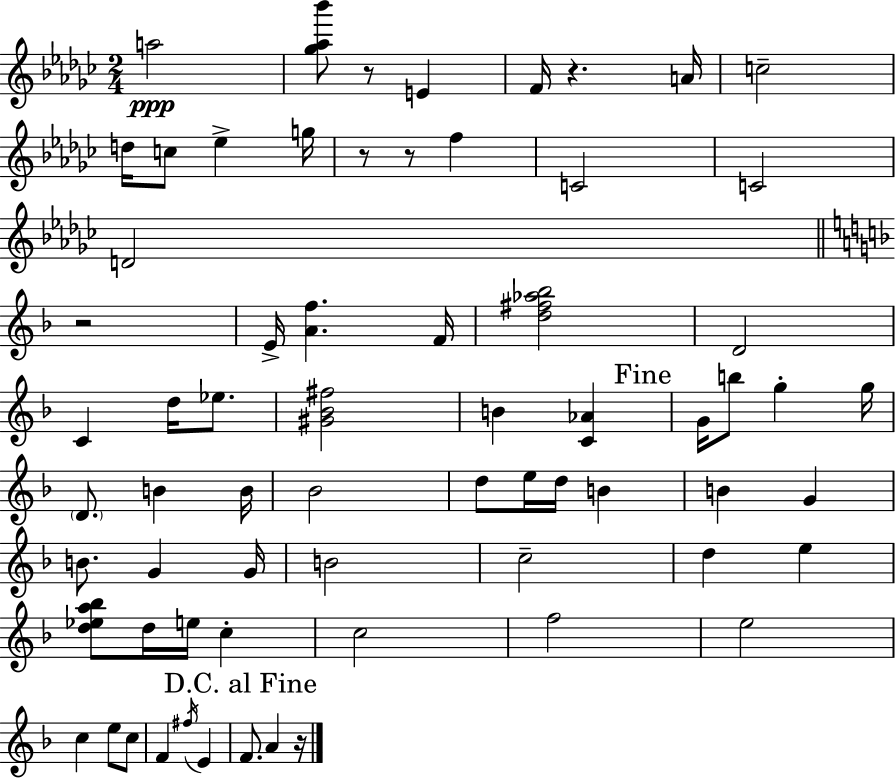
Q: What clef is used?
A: treble